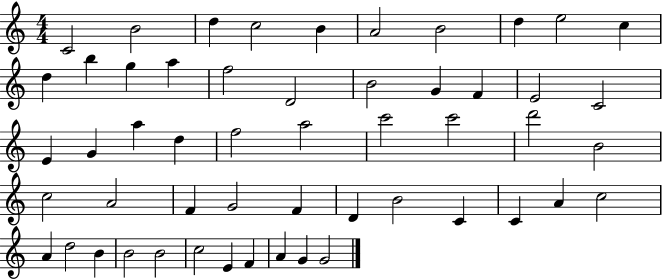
X:1
T:
M:4/4
L:1/8
K:C
C4 B4 | d2 c4 B2 | A4 B4 | d2 e4 c2 |
d2 b2 g2 a2 | f4 D4 | B4 G2 F2 | E4 C4 |
E2 G2 a2 d2 | f4 a4 | c'4 c'4 | d'4 B4 |
c4 A4 | F2 G4 F2 | D2 B4 C2 | C2 A2 c4 |
A2 d4 B2 | B4 B4 | c4 E2 F2 | A2 G2 G4 |]